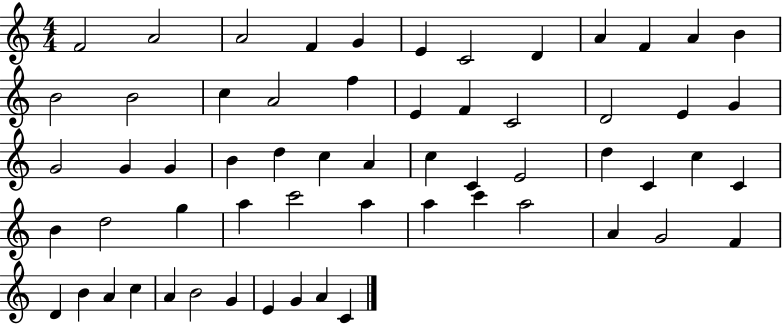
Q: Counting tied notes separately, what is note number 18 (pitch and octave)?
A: E4